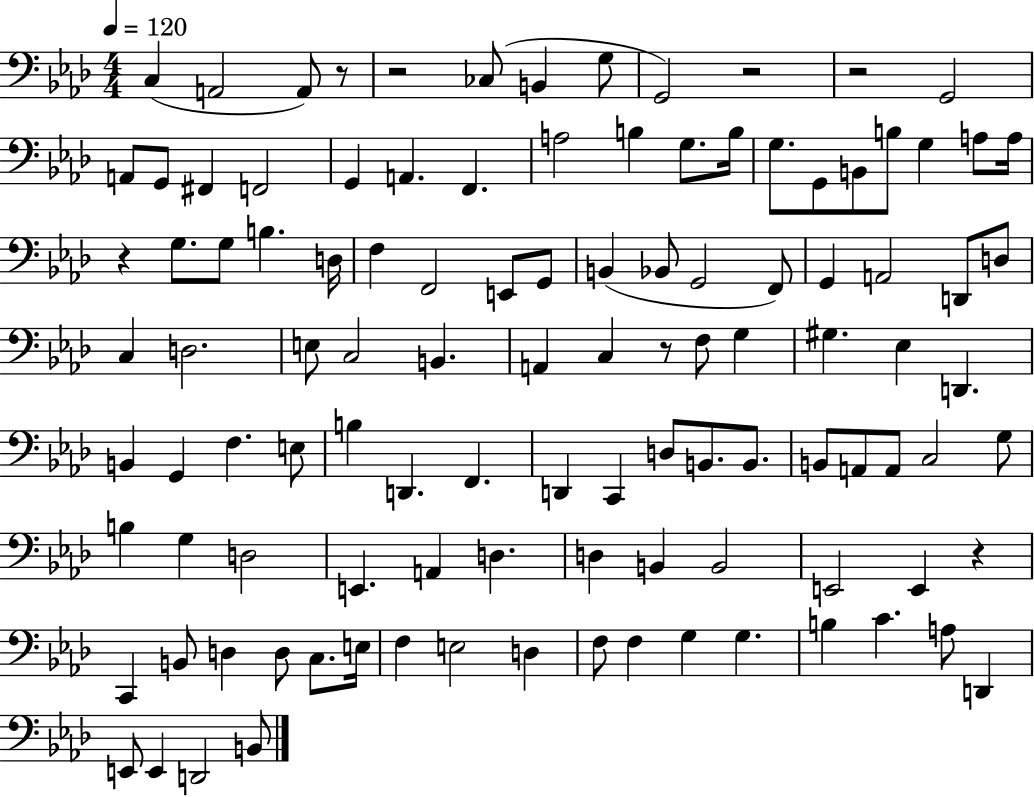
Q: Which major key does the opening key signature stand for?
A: Ab major